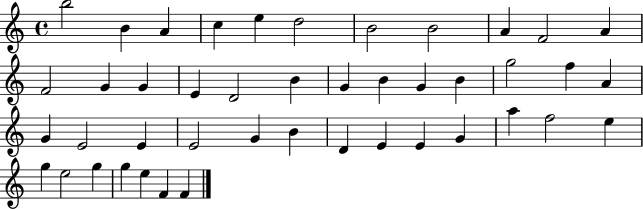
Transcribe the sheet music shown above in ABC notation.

X:1
T:
M:C
L:1/8
K:C
b4 B2 A2 | c2 e2 d4 | B4 B4 | A2 F4 A2 |
F4 G2 G2 | E2 D4 B2 | G2 B2 G2 B2 | g4 f2 A2 |
G2 E4 E2 | E4 G2 B2 | D2 E2 E2 G2 | a2 f4 e2 |
g2 e4 g2 | g2 e2 F2 F2 |]